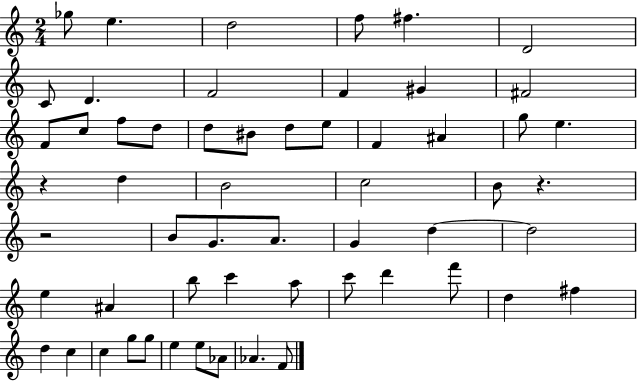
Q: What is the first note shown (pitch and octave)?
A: Gb5